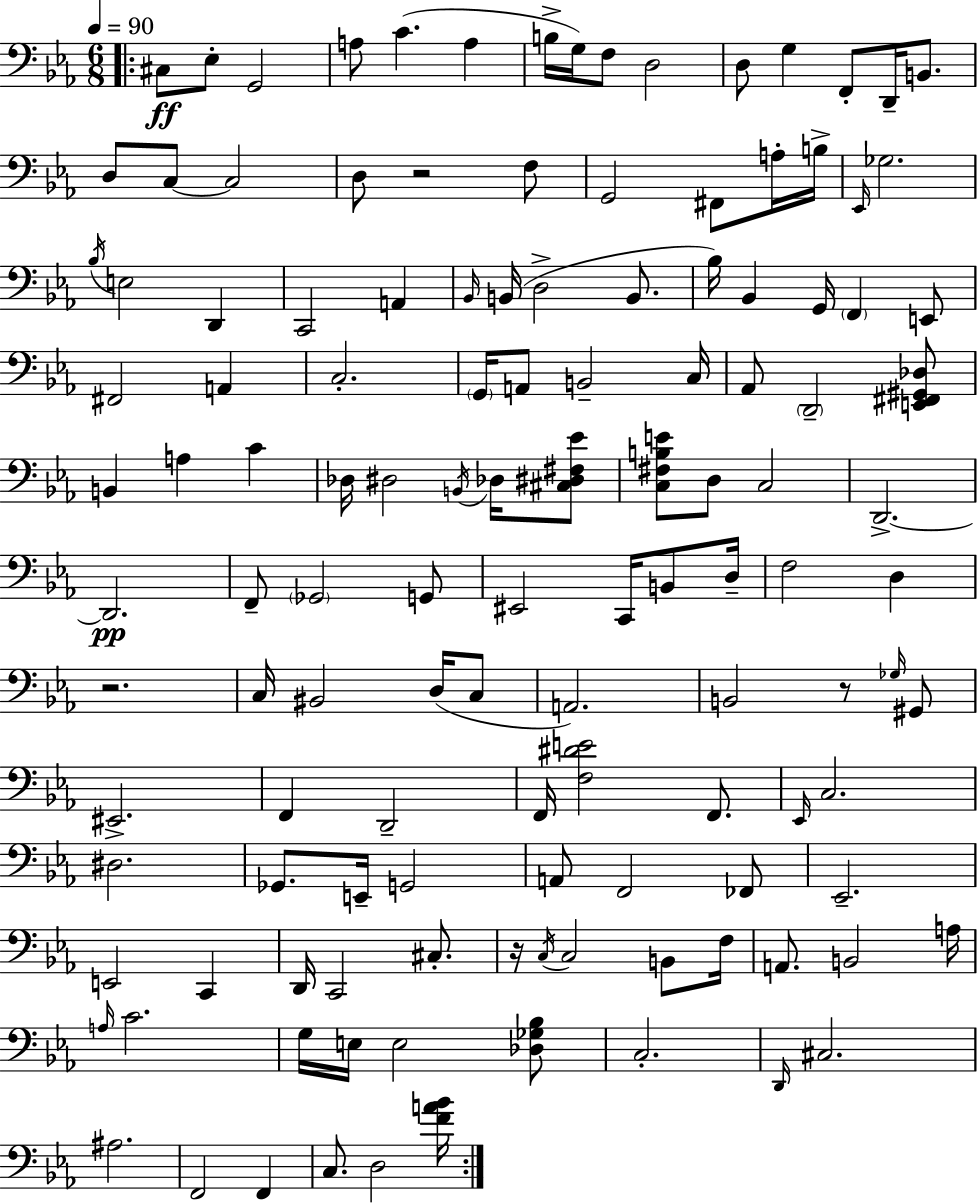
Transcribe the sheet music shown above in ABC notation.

X:1
T:
M:6/8
L:1/8
Q:1/4=90
K:Cm clef=bass
|: !ff!^C, .E, G,,4 | =A, (C3 =A,2 | !accent!=B,/2 G,/2) F, D,4 | D, G,2 .F,, !tenuto!D,,/2 =B,,3/2 |
D, C,- C,4 | D, z4 F, | G,,4 ^F,, .=A,/2 !accent!=B,/2 | {E,,/2} _G,6 |
{/B,/2} =E,4 D,,2 | C,,4 =A,,2 | {B,,/2} (=B,,/2 !accent!D,4 =B,,3/2 | B,/2) B,,2 G,,/2 F,,2 =E,, |
^F,,4 =A,,2 | .C,6 | G,,/2 =A,, !tenuto!=B,,4 C,/2 | A,, !tenuto!D,,4 [=E,,^F,,^G,,_D,] |
=B,,2 =A,2 C2 | _D,/2 ^D,4 {/=B,,/2} _D,/2 [^C,^D,^F,E] | [C,^F,=B,=E] D, C,4 | !accent!D,,6- |
!pp!D,,6 | !tenuto!F,, _G,,4 =G,, | ^E,,4 C,,/2 =B,, !tenuto!D,/2 | F,4 D,2 |
z6 | C,/2 ^B,,4 (D,/2 C, | =A,,6) | =B,,4 z {_G,/2} ^G,, |
!accent!^E,,6 | F,,2 !tenuto!D,,4 | F,,/2 [F,^D=E]4 F,,3/2 | {E,,/2} C,6 |
^D,6 | _G,,3/2 !tenuto!=E,,/2 =G,,4 | =A,, F,,4 _F,, | !tenuto!E,,6 |
=E,,4 C,,2 | D,,/2 C,,4 .^C,3/2 | z/2 {/C,/2} C,4 =B,, F,/2 | =A,,3/2 =B,,4 =A,/2 |
{=A,/2} C6 | G,/2 =E,/2 =E,4 [_D,_G,B,] | .C,6 | {D,,/2} ^C,6 |
^A,6 | F,,4 F,,2 | C,3/2 D,4 [F=AB]/2 :|